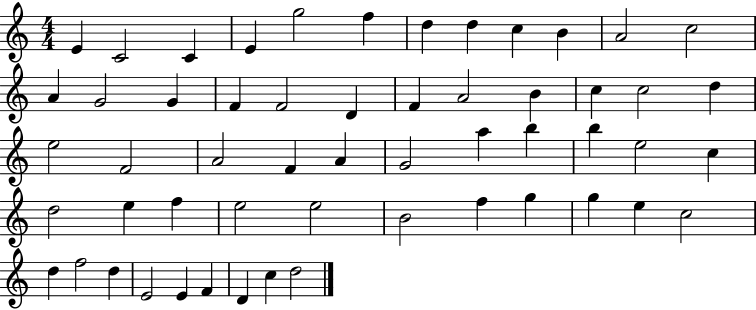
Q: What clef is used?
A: treble